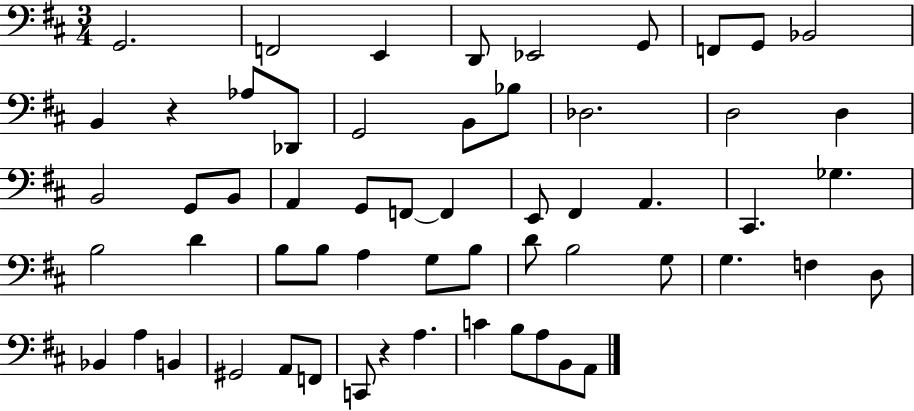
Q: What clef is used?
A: bass